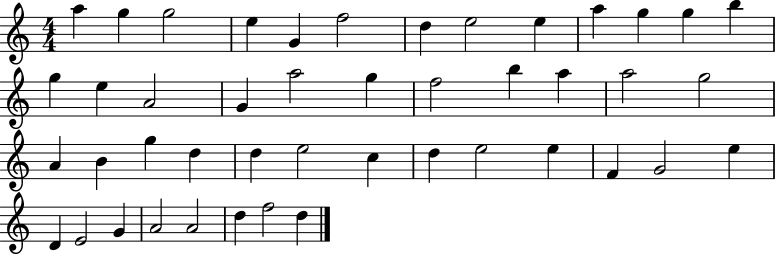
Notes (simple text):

A5/q G5/q G5/h E5/q G4/q F5/h D5/q E5/h E5/q A5/q G5/q G5/q B5/q G5/q E5/q A4/h G4/q A5/h G5/q F5/h B5/q A5/q A5/h G5/h A4/q B4/q G5/q D5/q D5/q E5/h C5/q D5/q E5/h E5/q F4/q G4/h E5/q D4/q E4/h G4/q A4/h A4/h D5/q F5/h D5/q